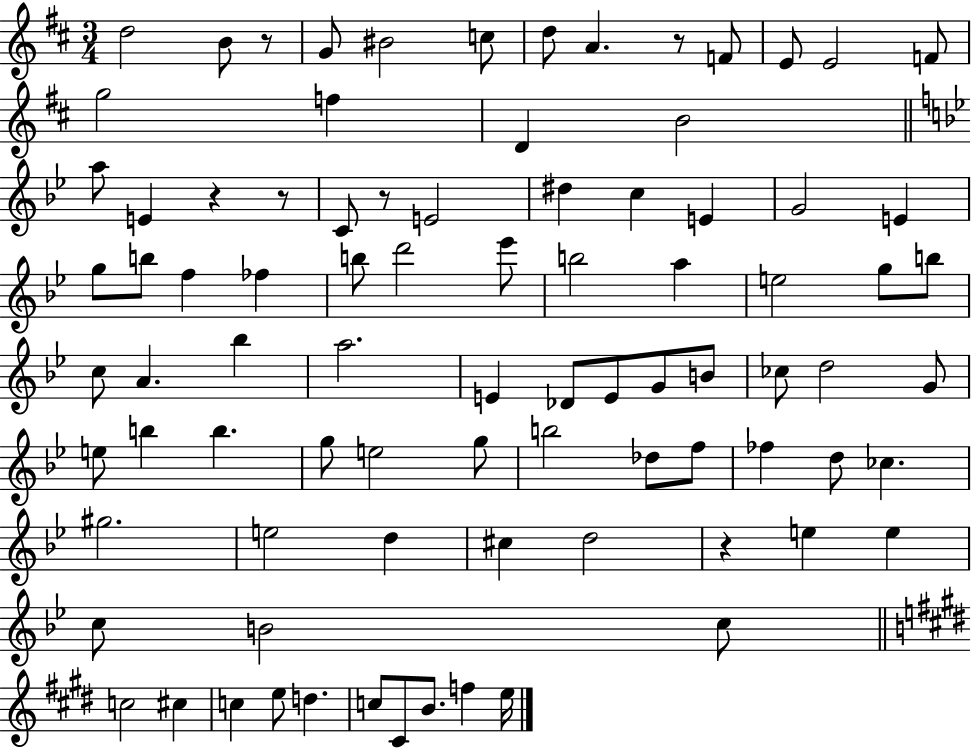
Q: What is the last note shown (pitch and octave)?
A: E5